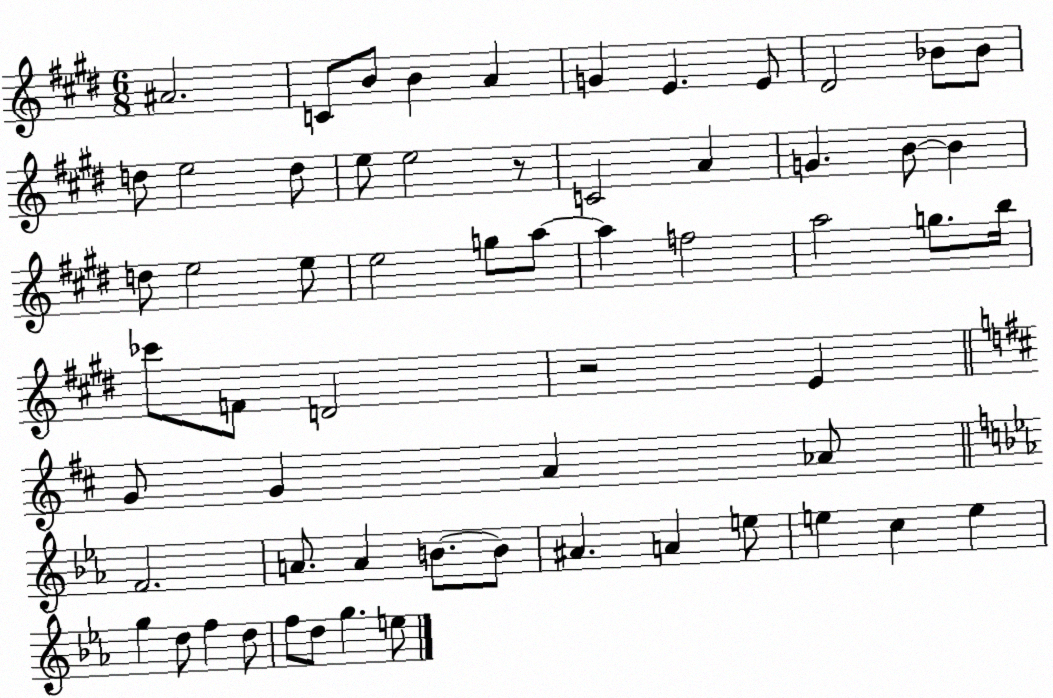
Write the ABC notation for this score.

X:1
T:
M:6/8
L:1/8
K:E
^A6 | =C B B2 A2 | =G2 E3 E | D4 _B _B |
=d e4 =d | e e4 z | =C4 A2 | =G3 B- B2 |
=d e4 e | e4 =g a- | a2 =f4 | a4 =g3/2 b/2 |
_c' =F =D4 | z4 E2 ||
K:Bm
G G2 A2 _A ||
K:Eb
F6 | =A3/2 =A2 =B3/2- =B | ^A3 =A2 =e | =e2 c2 =e2 |
g2 d f2 d | f d g3 =e |]